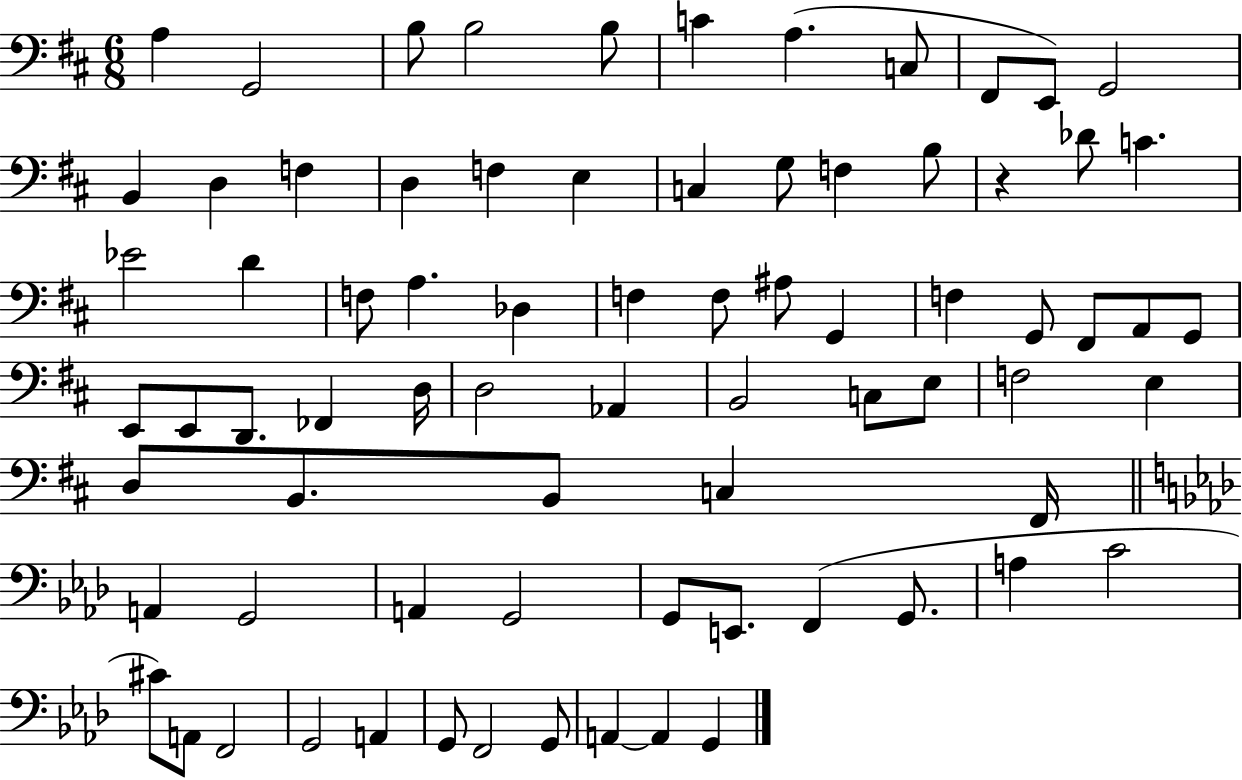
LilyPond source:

{
  \clef bass
  \numericTimeSignature
  \time 6/8
  \key d \major
  a4 g,2 | b8 b2 b8 | c'4 a4.( c8 | fis,8 e,8) g,2 | \break b,4 d4 f4 | d4 f4 e4 | c4 g8 f4 b8 | r4 des'8 c'4. | \break ees'2 d'4 | f8 a4. des4 | f4 f8 ais8 g,4 | f4 g,8 fis,8 a,8 g,8 | \break e,8 e,8 d,8. fes,4 d16 | d2 aes,4 | b,2 c8 e8 | f2 e4 | \break d8 b,8. b,8 c4 fis,16 | \bar "||" \break \key aes \major a,4 g,2 | a,4 g,2 | g,8 e,8. f,4( g,8. | a4 c'2 | \break cis'8) a,8 f,2 | g,2 a,4 | g,8 f,2 g,8 | a,4~ a,4 g,4 | \break \bar "|."
}